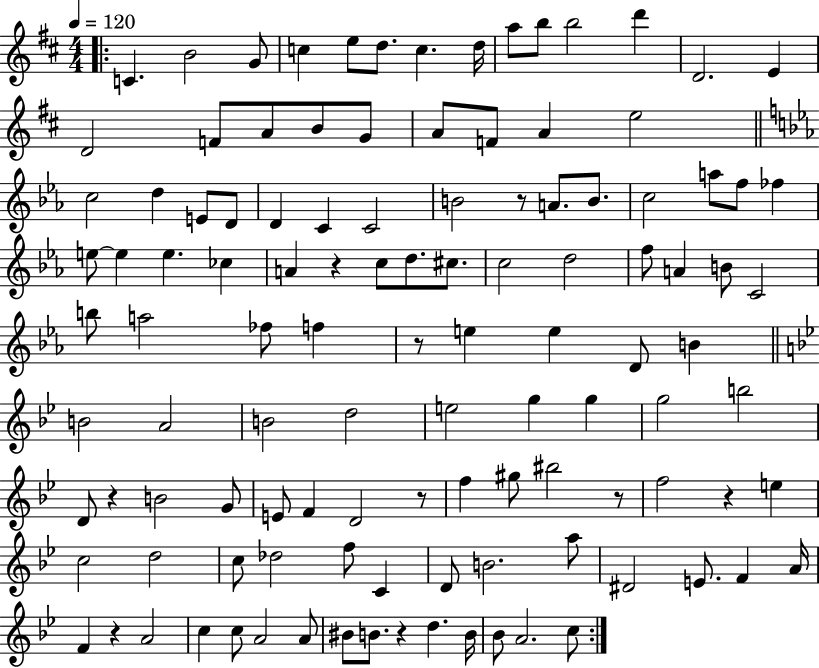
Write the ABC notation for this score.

X:1
T:
M:4/4
L:1/8
Q:1/4=120
K:D
|: =C3 B4 G | =c2 e d3/2 =c3 d/2 | a b b4 d'2 | D6 E2 |
D4 =F A B G | A =F A2 e4 ||
K:Eb
c4 d2 =E D | D2 C2 C4 | =B4 z =A3/2 =B3/2 | c4 =a f _f2 |
=e- =e2 =e3 _c2 | =A2 z2 c d3/2 ^c3/2 | c4 d4 | f =A2 =B C4 |
=b =a4 _f =f2 | z =e2 =e2 D =B2 ||
K:Gm
=B4 A4 | =B4 d4 | =e4 g2 g2 | g4 =b4 |
D z2 =B4 G | =E F2 D4 z | f2 ^g ^b4 z | f4 z2 =e2 |
c4 d4 | c _d4 f C2 | D =B6 a | ^D4 =E3/2 F2 A/2 |
F2 z2 A4 | c2 c A4 A | ^B =B3/2 z2 d3 =B/2 | B A6 c :|